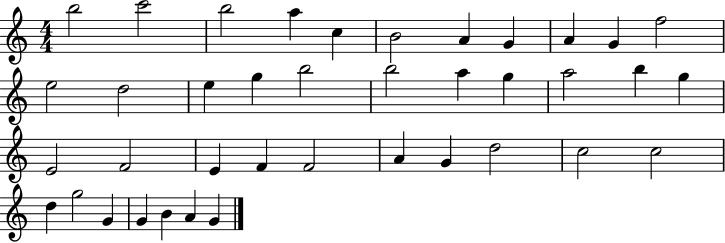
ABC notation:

X:1
T:
M:4/4
L:1/8
K:C
b4 c'4 | b4 a2 c2 | B4 A2 G2 | A2 G2 f4 |
e4 d4 | e2 g2 b4 | b4 a2 g2 | a4 b2 g2 |
E4 F4 | E2 F2 F4 | A2 G2 d4 | c4 c4 |
d2 g4 G2 | G2 B2 A2 G2 |]